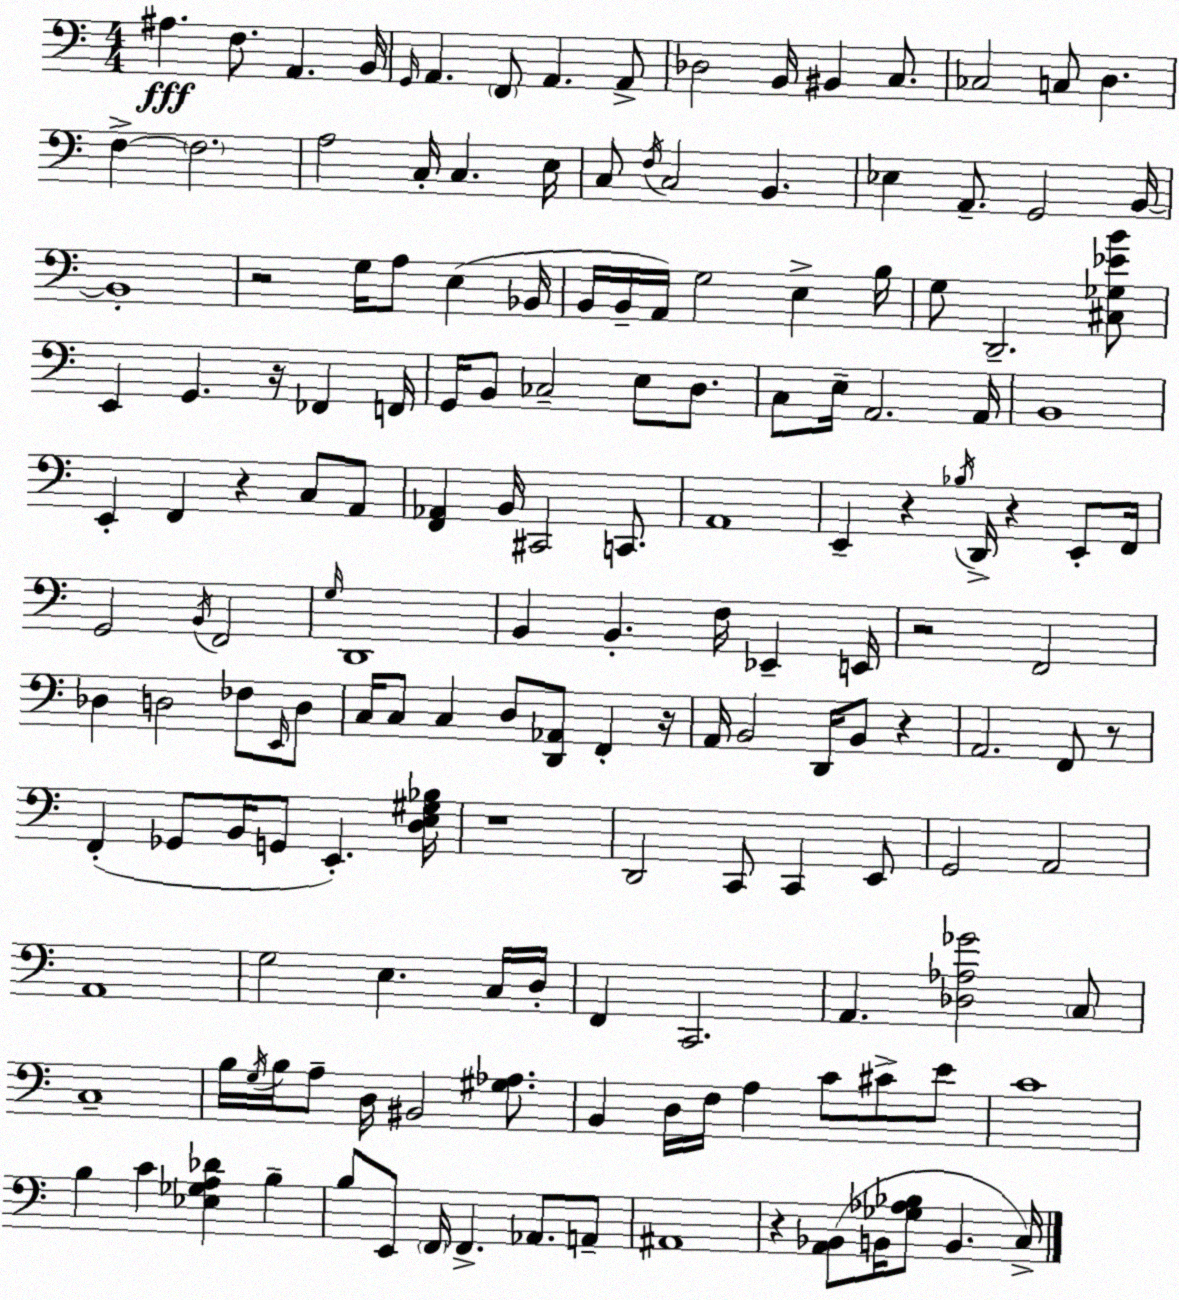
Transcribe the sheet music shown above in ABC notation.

X:1
T:
M:4/4
L:1/8
K:Am clef=bass
!fff!^A,3 F,3/2 =A,,3 B,,/2 | {G,,/2} A,,3 F,, A,,3 !accent!A,, | _D,4 B,,/2 ^B,,2 C,3/2 | _C,4 =C, D,3 |
!accent!F,2- F,6 | A,4 .C,/2 C,3 E,/2 | C, {/F,/2} C,4 B,,3 | _E,2 !tenuto!A,,3/2 G,,4 B,,/2- |
.B,,8 | z4 G,/2 A, (E,2 _B,,/2 | B,,/2 !tenuto!B,,/2 A,,/2) G,4 !accent!E,2 B,/2 | G, !tenuto!D,,6 [^C,_G,_EB] |
E,,2 G,,3 z/2 _F,,2 =F,,/2 | G,,/2 B,, !tenuto!_C,4 E, D,3/2 | C, !tenuto!E,/2 A,,6 A,,/2 | B,,8 |
.E,,2 F,,2 z2 C, A,, | [F,,_A,,]2 B,,/2 ^C,,4 =C,,3/2 | A,,8 | !tenuto!E,,2 z2 {/_B,/2} !accent!D,,/2 z2 .E,, F,,/2 |
G,,4 {/B,,/2} F,,4 | {G,/2} D,,8 | B,,2 .B,,3 F,/2 !tenuto!_E,,2 =E,,/2 | z4 F,,4 |
_D,2 =D,4 _F, {E,,/2} =D, | C,/2 C, C,2 D, [D,,_A,,] .F,,2 z/2 | A,,/2 B,,4 D,,/2 B,, z2 | A,,6 F,, z |
(.F,,2 _G,, B,,/2 =G,, .E,,3) [D,E,^G,_B,]/2 | z8 | D,,4 C,, C,,2 E,, | G,,4 A,,4 |
A,,8 | G,4 E,3 C,/2 .D,/2 | F,,2 C,,6 | A,,3 [_D,_A,_G]4 C, |
!tenuto!C,8 | B,/2 {/G,/2} B,/2 !tenuto!A, D,/2 ^B,,4 [^G,_A,]3/2 | B,,2 D,/2 F,/2 A,2 C !accent!^C E | C8 |
B,2 C2 [_E,_G,A,_D]2 !tenuto!B,2 | B, E,, F,,/2 !accent!F,,3 _A,,3/2 !tenuto!=A,, | ^A,,8 | z2 ([A,,_B,,] =B,,/2 [_G,_A,_B,] =B,,3 !accent!C,/2) |]